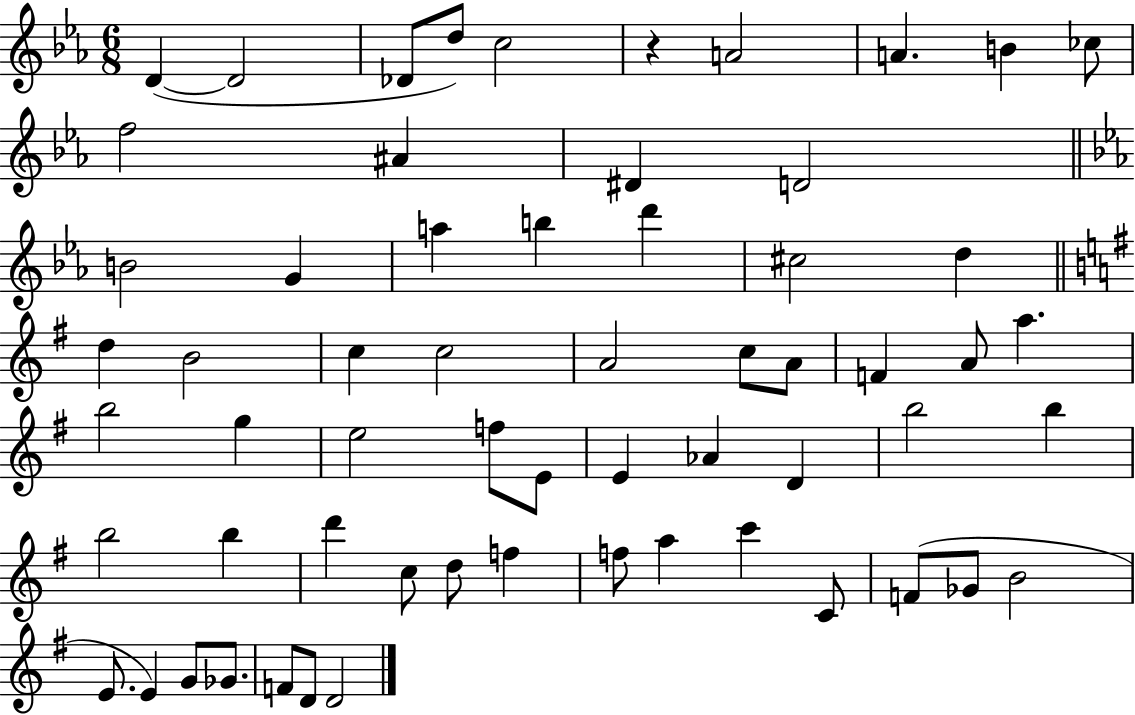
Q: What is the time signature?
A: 6/8